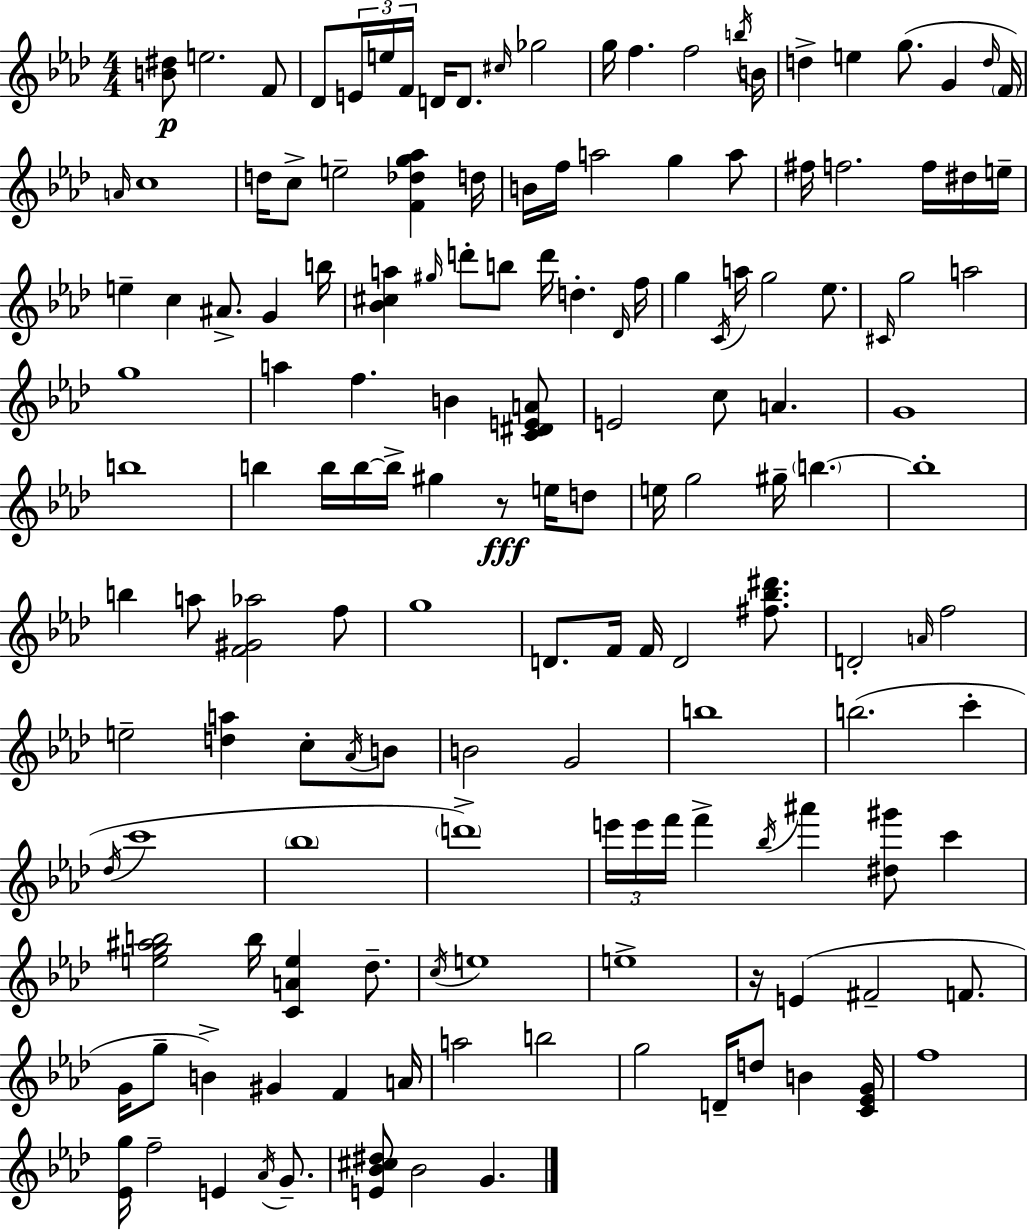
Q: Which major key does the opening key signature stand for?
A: Ab major